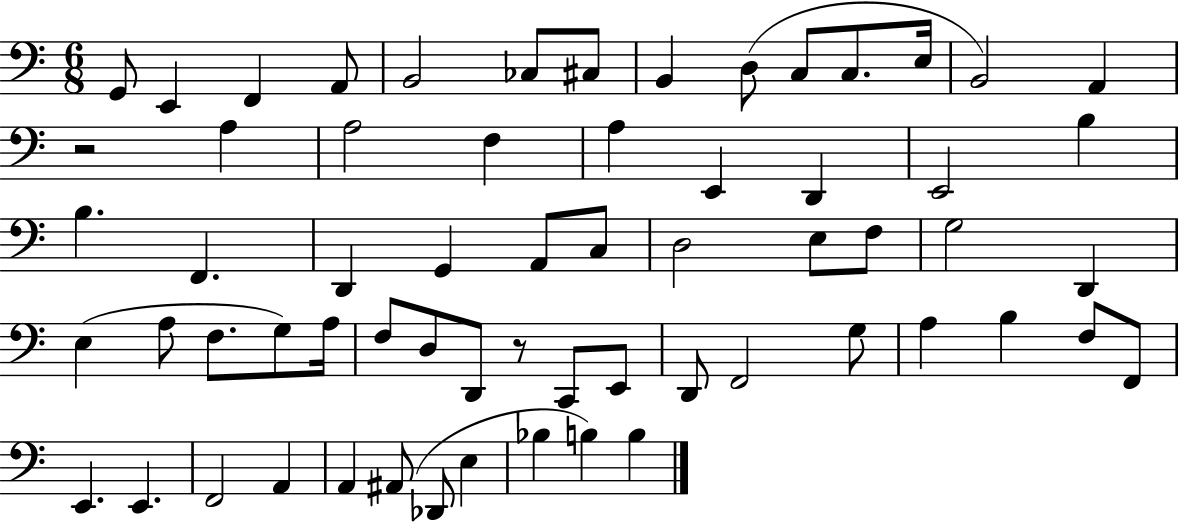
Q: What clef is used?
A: bass